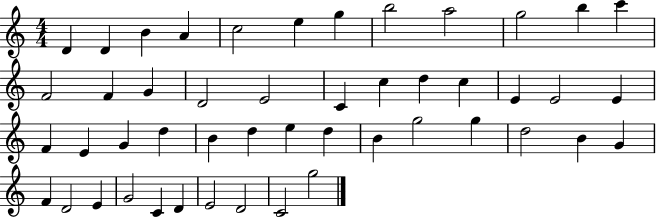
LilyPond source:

{
  \clef treble
  \numericTimeSignature
  \time 4/4
  \key c \major
  d'4 d'4 b'4 a'4 | c''2 e''4 g''4 | b''2 a''2 | g''2 b''4 c'''4 | \break f'2 f'4 g'4 | d'2 e'2 | c'4 c''4 d''4 c''4 | e'4 e'2 e'4 | \break f'4 e'4 g'4 d''4 | b'4 d''4 e''4 d''4 | b'4 g''2 g''4 | d''2 b'4 g'4 | \break f'4 d'2 e'4 | g'2 c'4 d'4 | e'2 d'2 | c'2 g''2 | \break \bar "|."
}